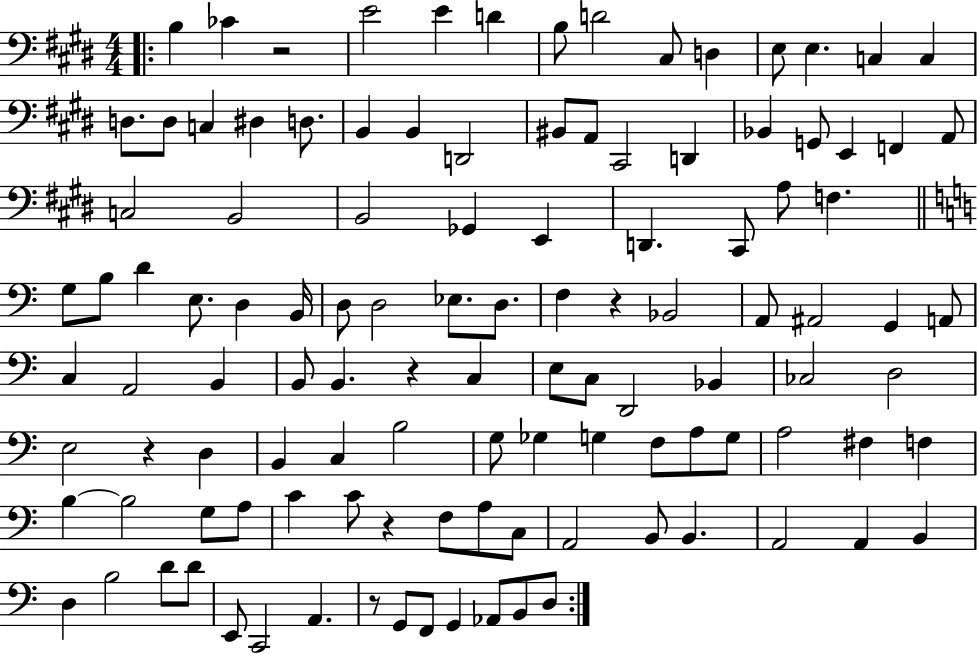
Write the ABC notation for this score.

X:1
T:
M:4/4
L:1/8
K:E clef=bass
|: B,2 _C2 z4 | E4 E2 =D2 | B, =D4 C, =D,2 | E, E,3 =C,2 =C,2 |
=D,3/2 =D, =C,2 ^D,2 =D,3/2 | B,,2 B,,2 =D,,4 | ^B,, A,, C,,4 =D,,2 | _B,,2 =G,, E,,2 =F,,2 A,, |
=C,4 B,,4 | B,,4 _G,,2 E,,2 | =D,,3 C,, A, =F,3 ||
K:C clef=bass
G, B, D2 E,3/2 D,2 B,,/2 | D, D,4 _E,3/2 D,3/2 | F,2 z2 _B,,4 | A,, ^A,,4 G,,2 =A,, |
C,2 A,,4 B,,2 | B,, B,,3 z2 C,2 | E, C, D,,4 _B,,2 | _C,4 D,4 |
E,4 z2 D,2 | B,,2 C,2 B,4 | G, _G,2 =G,2 F, A, =G, | A,4 ^F,2 =F,2 |
B,2- B,4 G, A, | C2 C z2 F, A, C, | A,,4 B,, B,,3 | A,,4 A,,2 B,,2 |
D,2 B,4 D D | E,, C,,4 A,,3 | z G,, F,, G,,2 _A,, B,, D, :|